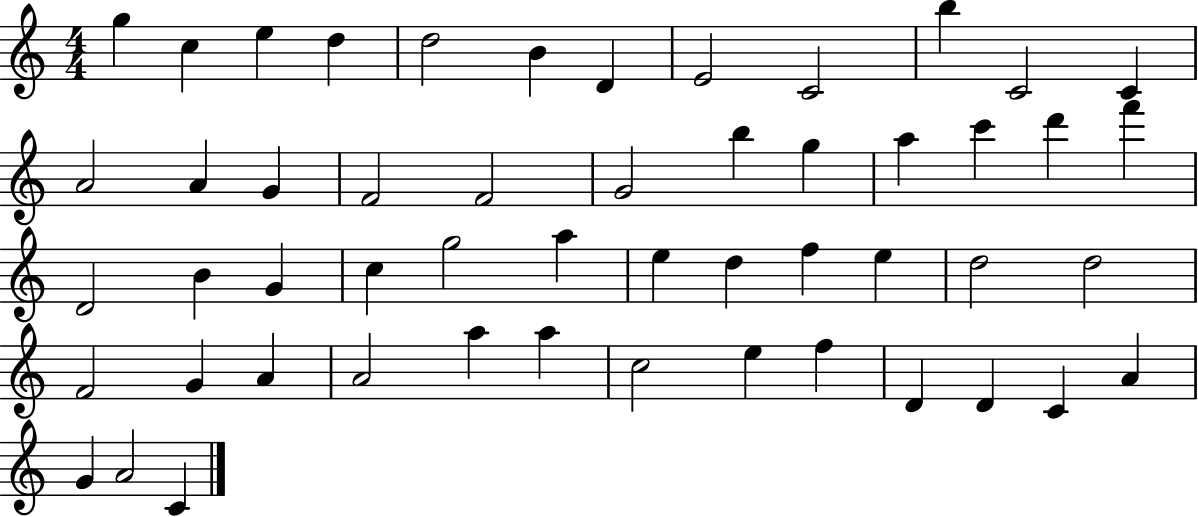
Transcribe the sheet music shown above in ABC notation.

X:1
T:
M:4/4
L:1/8
K:C
g2 c2 e2 d2 | d4 B2 D2 | E4 C4 | b2 C4 C2 |
A4 A2 G2 | F4 F4 | G4 b2 g2 | a2 c'2 d'2 f'2 |
D4 B2 G2 | c2 g4 a2 | e2 d2 f2 e2 | d4 d4 |
F4 G2 A2 | A4 a2 a2 | c4 e2 f2 | D2 D2 C2 A2 |
G2 A4 C2 |]